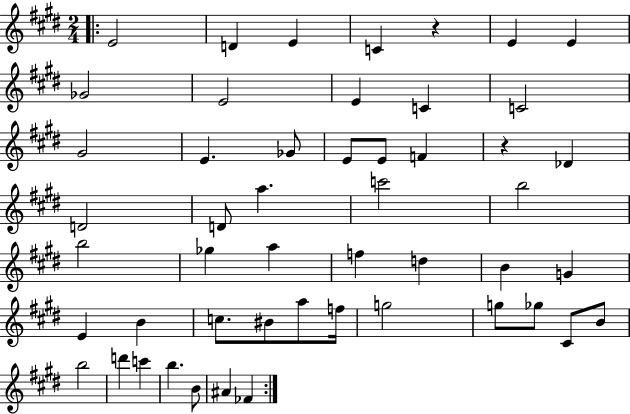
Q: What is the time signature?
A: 2/4